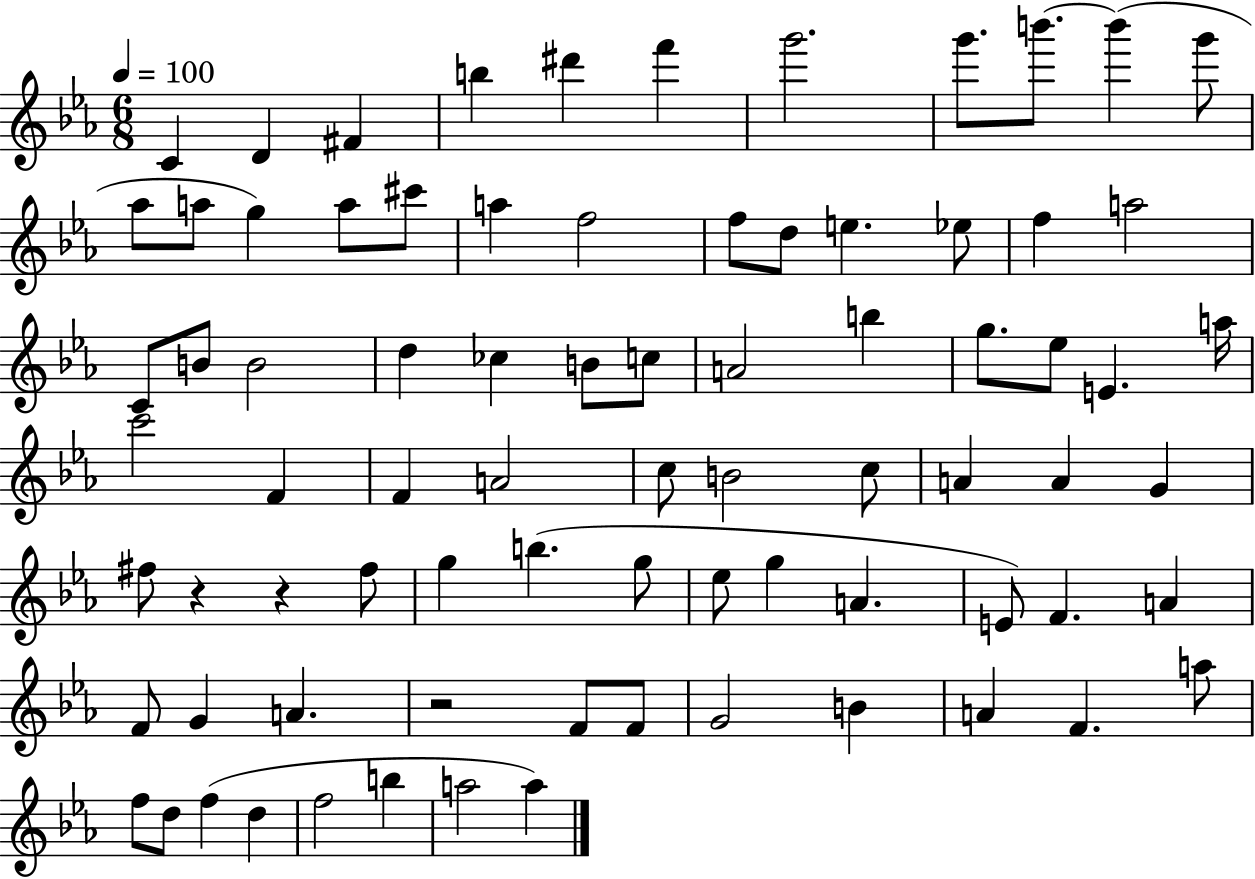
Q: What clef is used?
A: treble